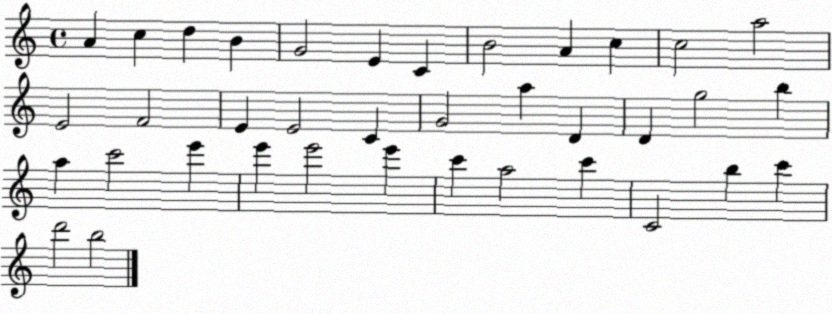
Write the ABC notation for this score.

X:1
T:
M:C
L:1/8
K:C
A2 c2 d2 B2 | G4 E2 C2 | B4 A2 c2 | c4 a4 |
E4 F4 | E2 E4 C2 | G4 a2 D2 | D2 g4 b2 |
a2 c'4 e'2 | e'2 e'4 e'2 | c'2 a4 c'2 | C4 b2 c'2 |
d'4 b4 |]